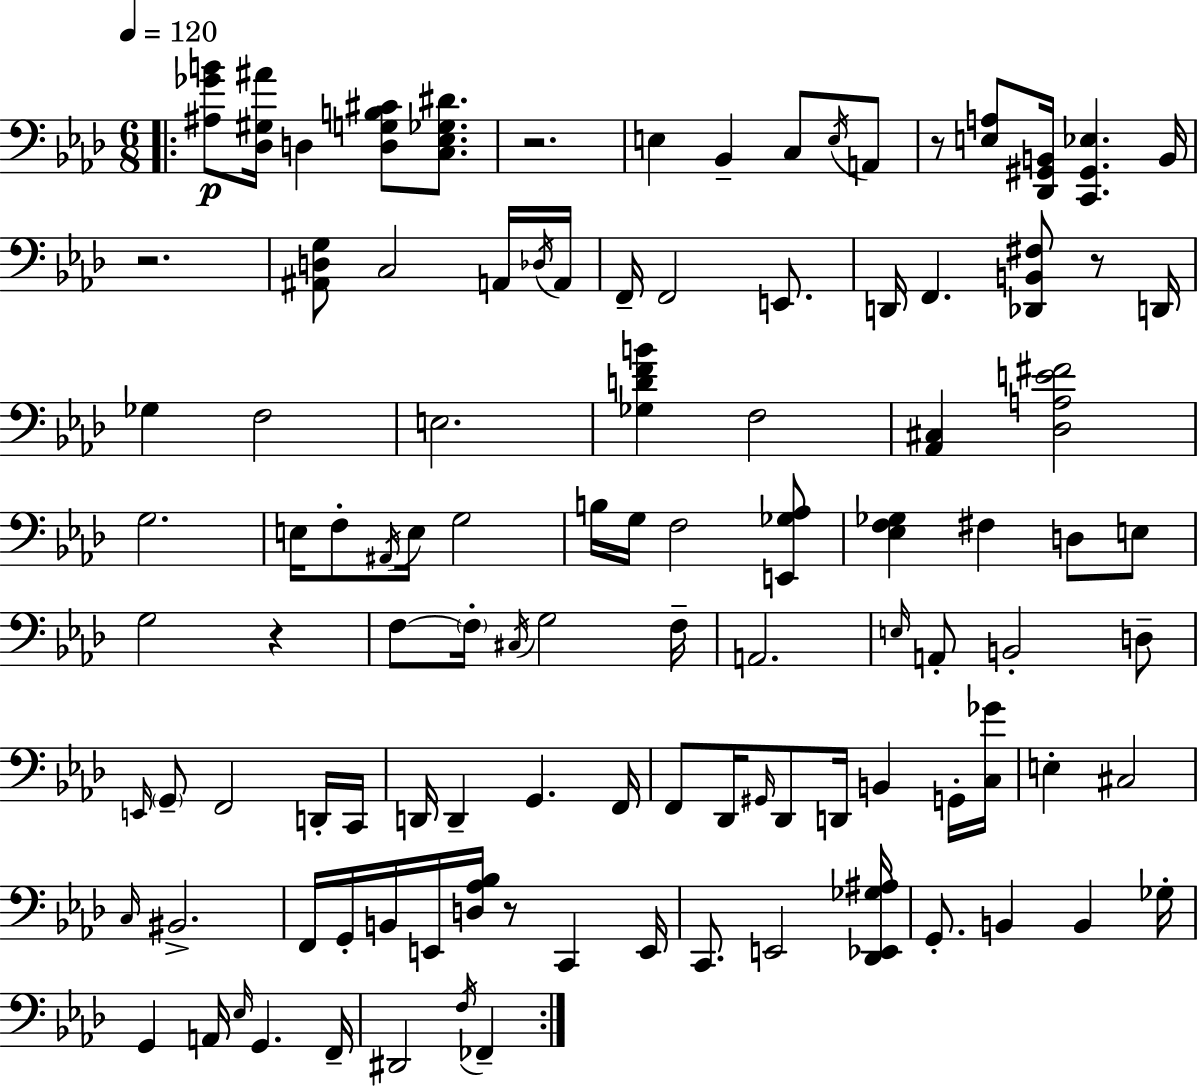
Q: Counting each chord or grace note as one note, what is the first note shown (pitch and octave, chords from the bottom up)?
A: [A#3,Gb4,B4]